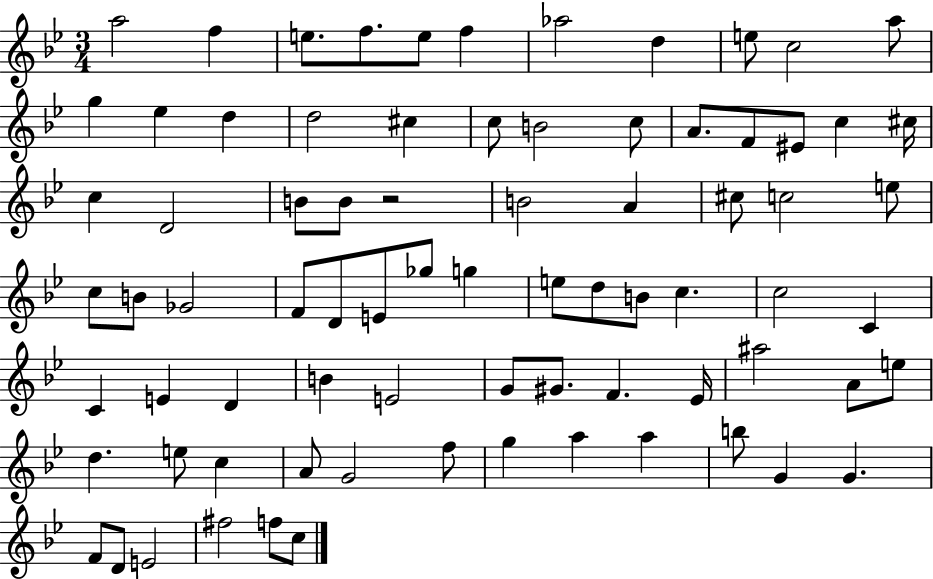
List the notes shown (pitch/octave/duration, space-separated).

A5/h F5/q E5/e. F5/e. E5/e F5/q Ab5/h D5/q E5/e C5/h A5/e G5/q Eb5/q D5/q D5/h C#5/q C5/e B4/h C5/e A4/e. F4/e E#4/e C5/q C#5/s C5/q D4/h B4/e B4/e R/h B4/h A4/q C#5/e C5/h E5/e C5/e B4/e Gb4/h F4/e D4/e E4/e Gb5/e G5/q E5/e D5/e B4/e C5/q. C5/h C4/q C4/q E4/q D4/q B4/q E4/h G4/e G#4/e. F4/q. Eb4/s A#5/h A4/e E5/e D5/q. E5/e C5/q A4/e G4/h F5/e G5/q A5/q A5/q B5/e G4/q G4/q. F4/e D4/e E4/h F#5/h F5/e C5/e